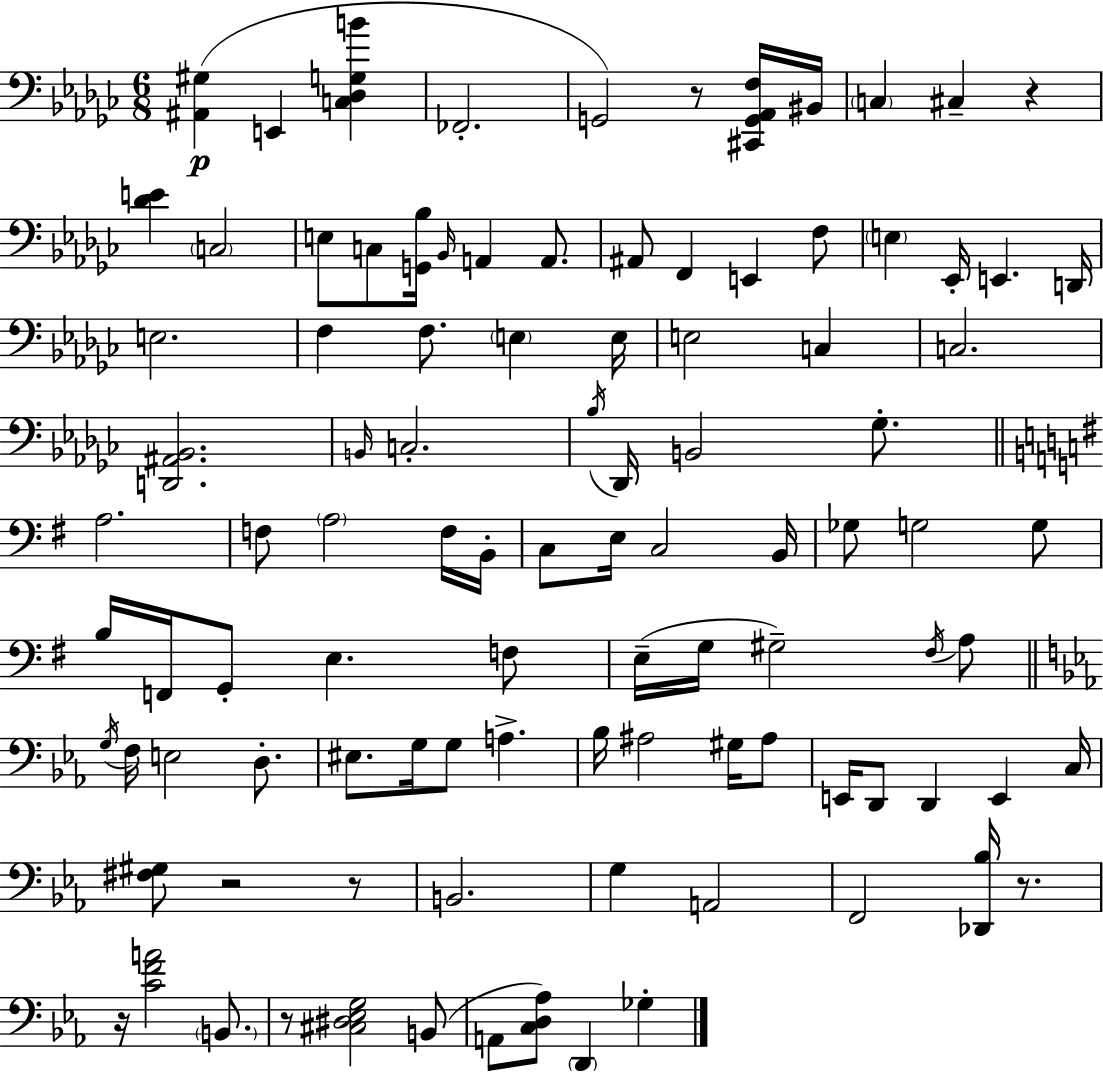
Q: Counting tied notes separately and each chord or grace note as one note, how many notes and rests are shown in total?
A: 100